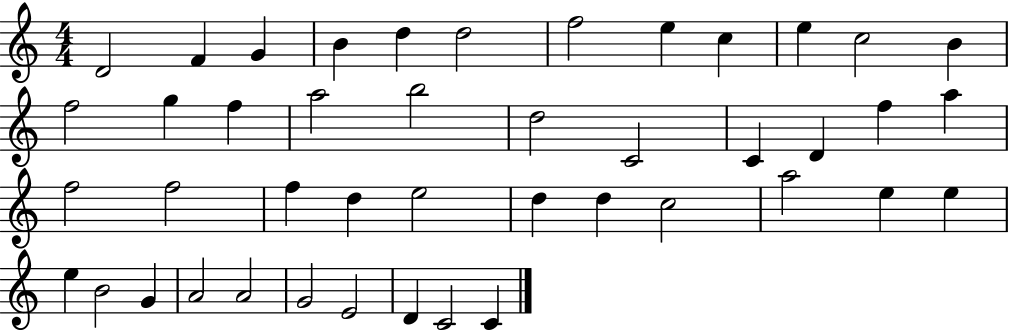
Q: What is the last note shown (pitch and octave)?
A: C4